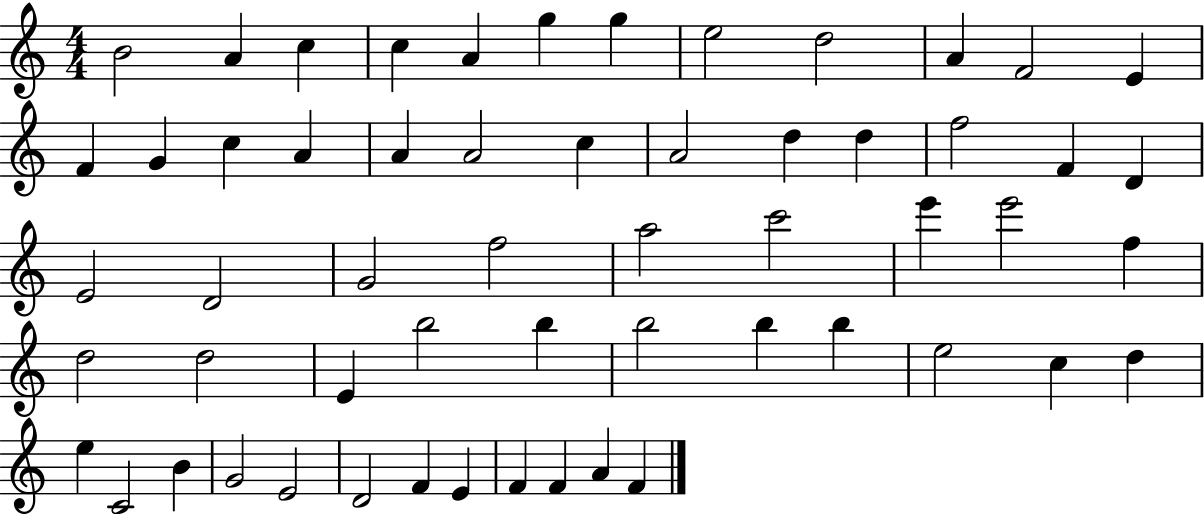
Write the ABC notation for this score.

X:1
T:
M:4/4
L:1/8
K:C
B4 A2 c2 | c2 A2 g2 g2 | e4 d4 | A2 F4 E2 |
F2 G2 c2 A2 | A2 A4 c2 | A4 d2 d2 | f4 F2 D2 |
E4 D4 | G4 f4 | a4 c'4 | e'2 e'4 f2 |
d4 d4 | E2 b4 b2 | b4 b2 b2 | e4 c2 d2 |
e2 C4 B2 | G4 E4 | D4 F2 E2 | F2 F2 A2 F2 |]